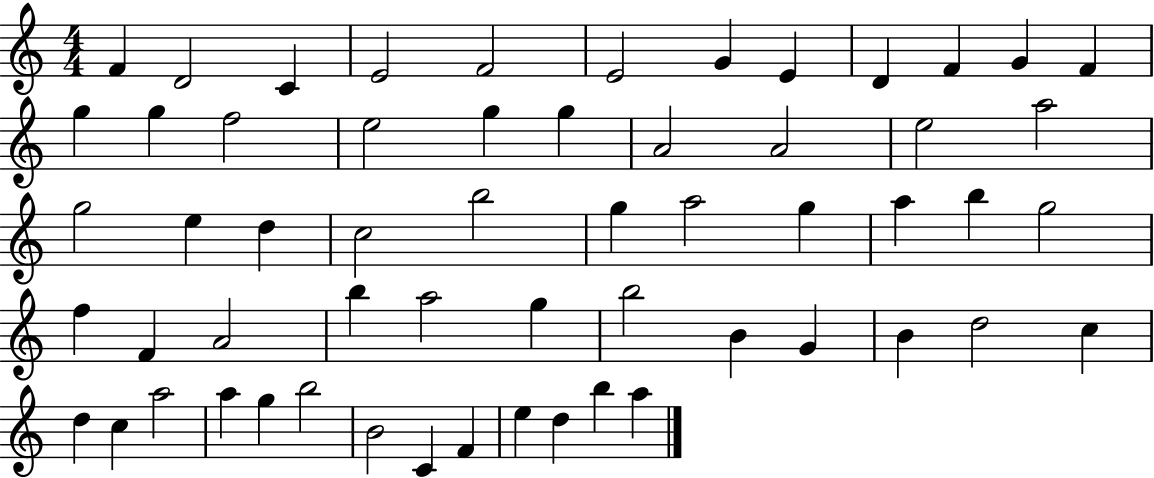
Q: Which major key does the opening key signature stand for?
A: C major